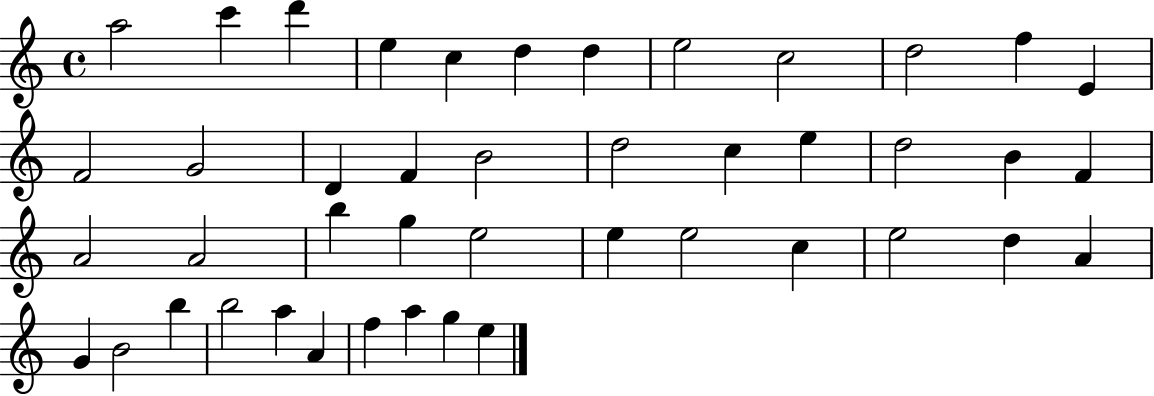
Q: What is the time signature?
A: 4/4